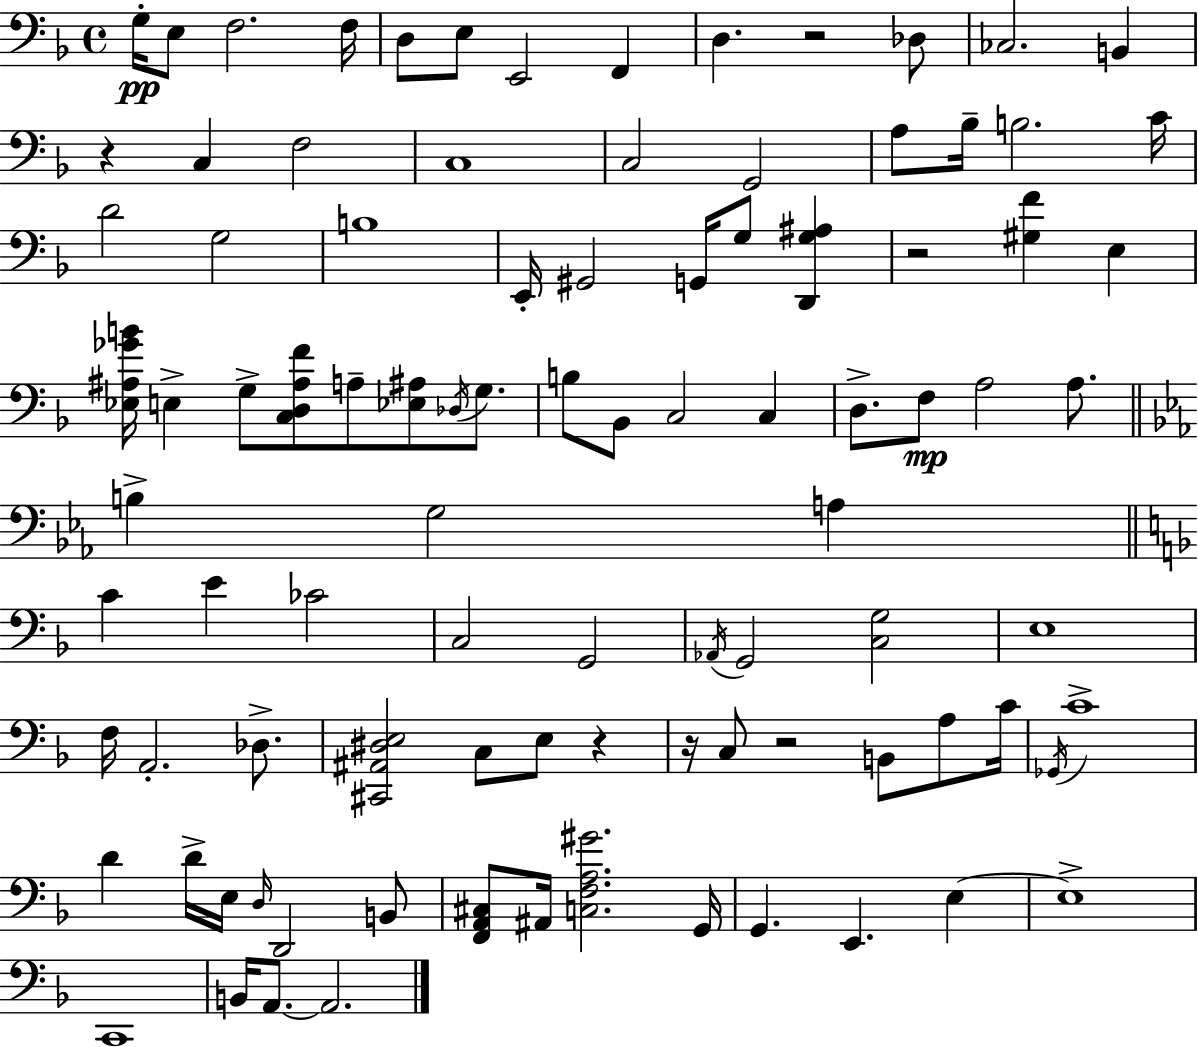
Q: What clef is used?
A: bass